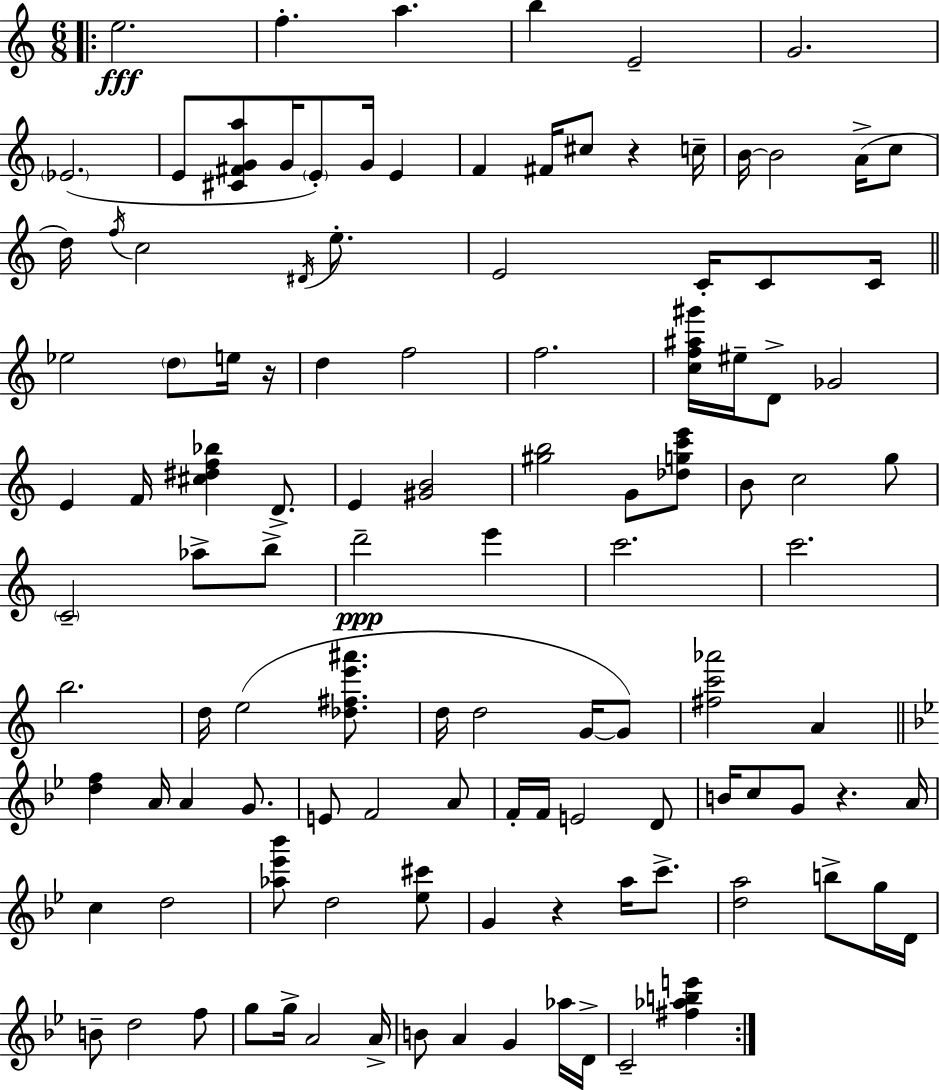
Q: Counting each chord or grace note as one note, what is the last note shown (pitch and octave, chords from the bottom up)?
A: [F#5,Ab5,B5,E6]